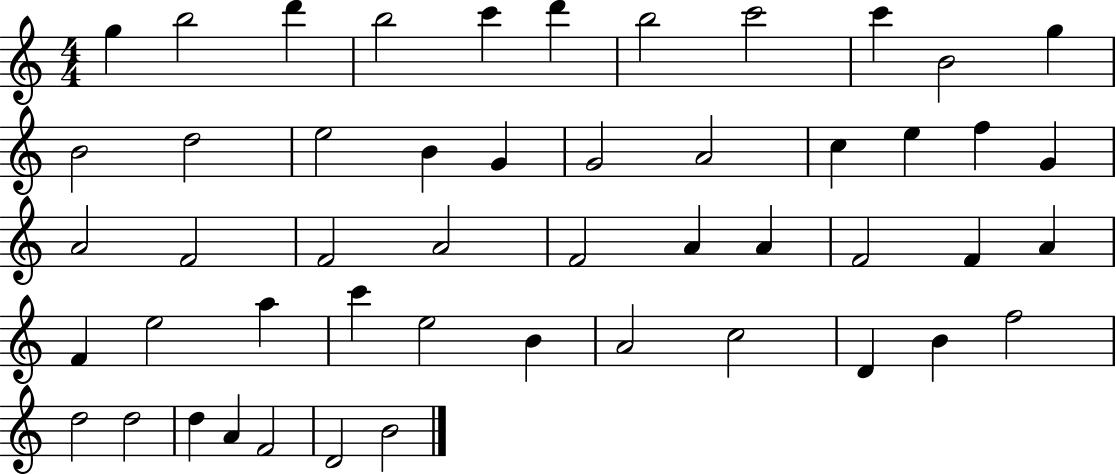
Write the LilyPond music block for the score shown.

{
  \clef treble
  \numericTimeSignature
  \time 4/4
  \key c \major
  g''4 b''2 d'''4 | b''2 c'''4 d'''4 | b''2 c'''2 | c'''4 b'2 g''4 | \break b'2 d''2 | e''2 b'4 g'4 | g'2 a'2 | c''4 e''4 f''4 g'4 | \break a'2 f'2 | f'2 a'2 | f'2 a'4 a'4 | f'2 f'4 a'4 | \break f'4 e''2 a''4 | c'''4 e''2 b'4 | a'2 c''2 | d'4 b'4 f''2 | \break d''2 d''2 | d''4 a'4 f'2 | d'2 b'2 | \bar "|."
}